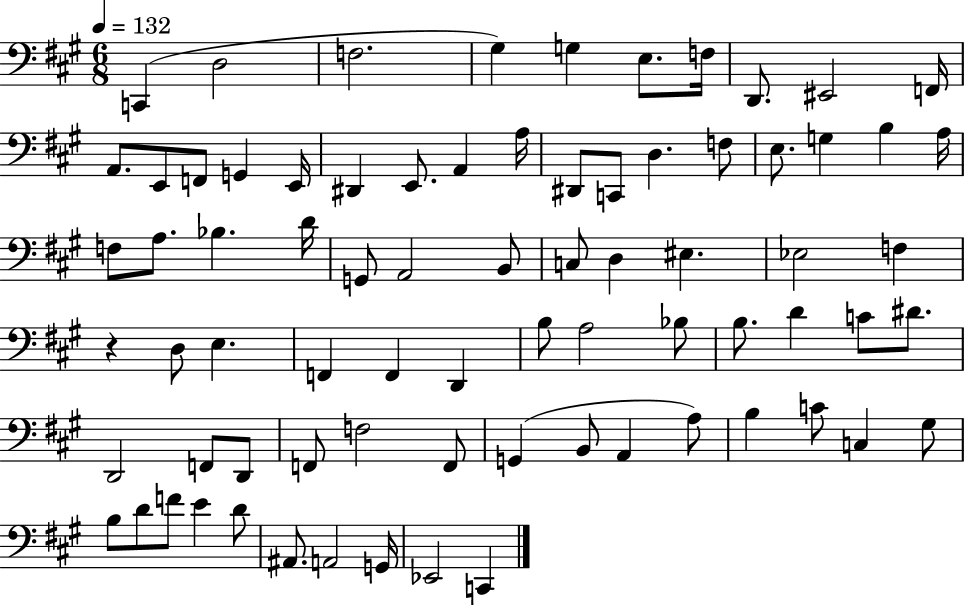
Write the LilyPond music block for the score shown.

{
  \clef bass
  \numericTimeSignature
  \time 6/8
  \key a \major
  \tempo 4 = 132
  c,4( d2 | f2. | gis4) g4 e8. f16 | d,8. eis,2 f,16 | \break a,8. e,8 f,8 g,4 e,16 | dis,4 e,8. a,4 a16 | dis,8 c,8 d4. f8 | e8. g4 b4 a16 | \break f8 a8. bes4. d'16 | g,8 a,2 b,8 | c8 d4 eis4. | ees2 f4 | \break r4 d8 e4. | f,4 f,4 d,4 | b8 a2 bes8 | b8. d'4 c'8 dis'8. | \break d,2 f,8 d,8 | f,8 f2 f,8 | g,4( b,8 a,4 a8) | b4 c'8 c4 gis8 | \break b8 d'8 f'8 e'4 d'8 | ais,8. a,2 g,16 | ees,2 c,4 | \bar "|."
}